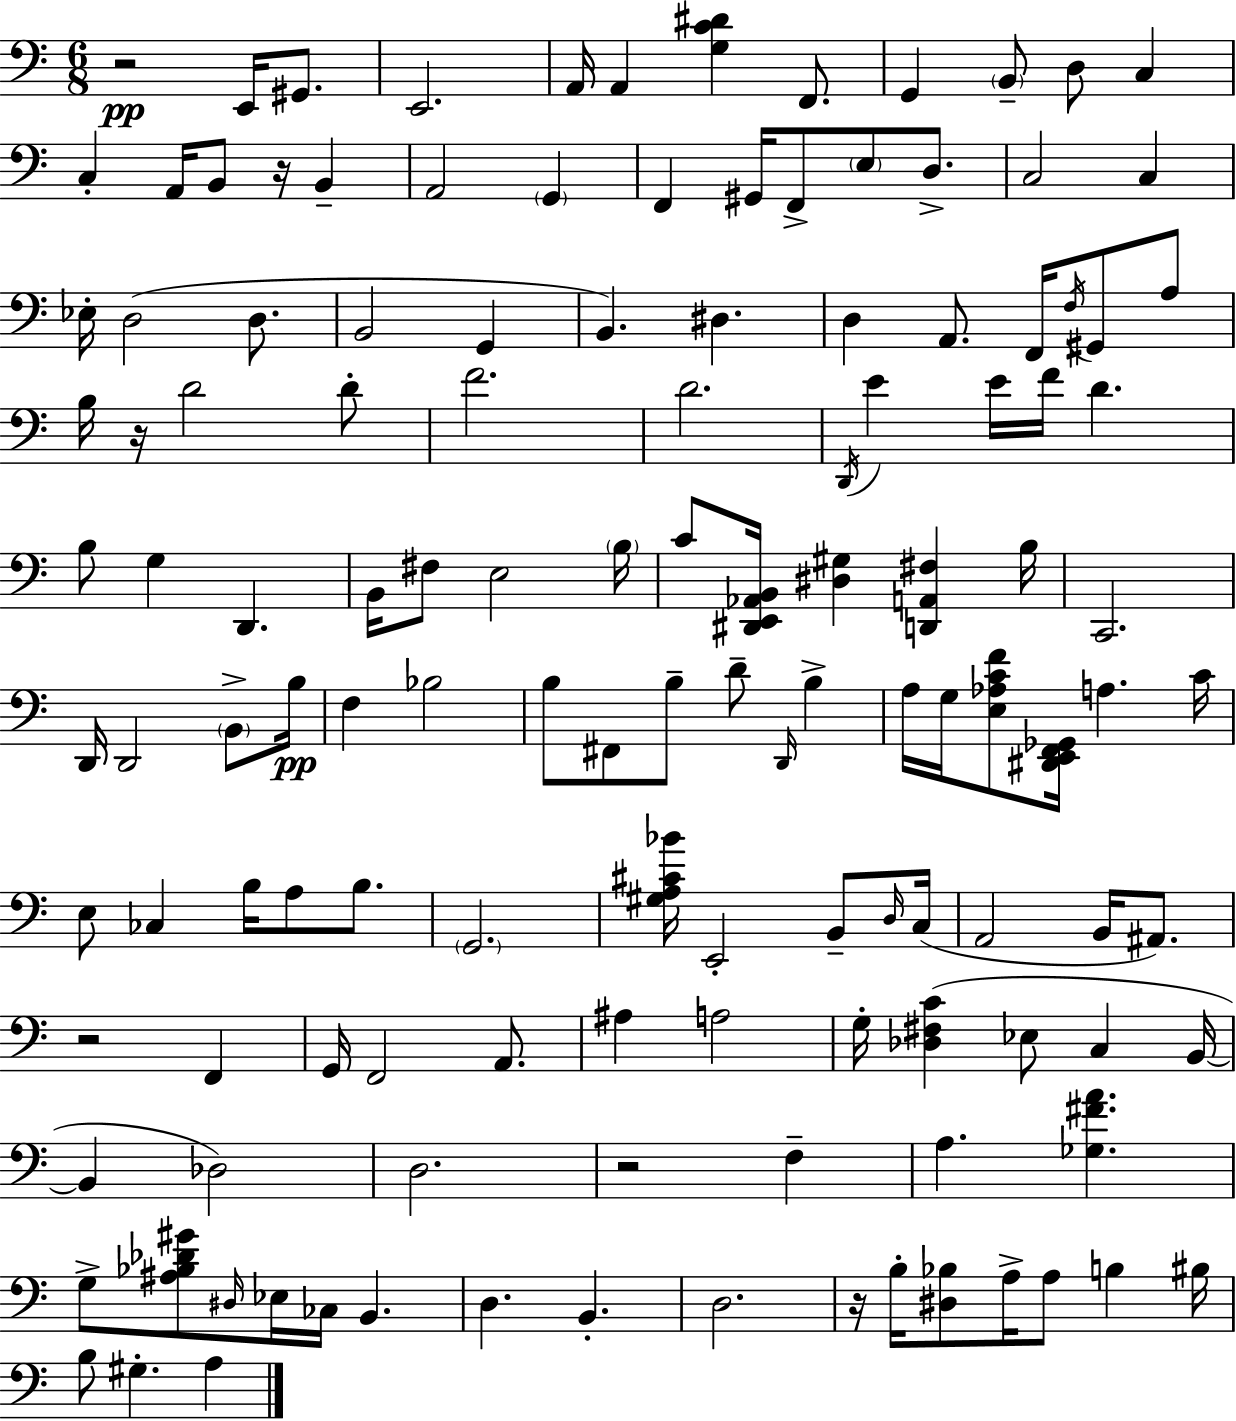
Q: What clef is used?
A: bass